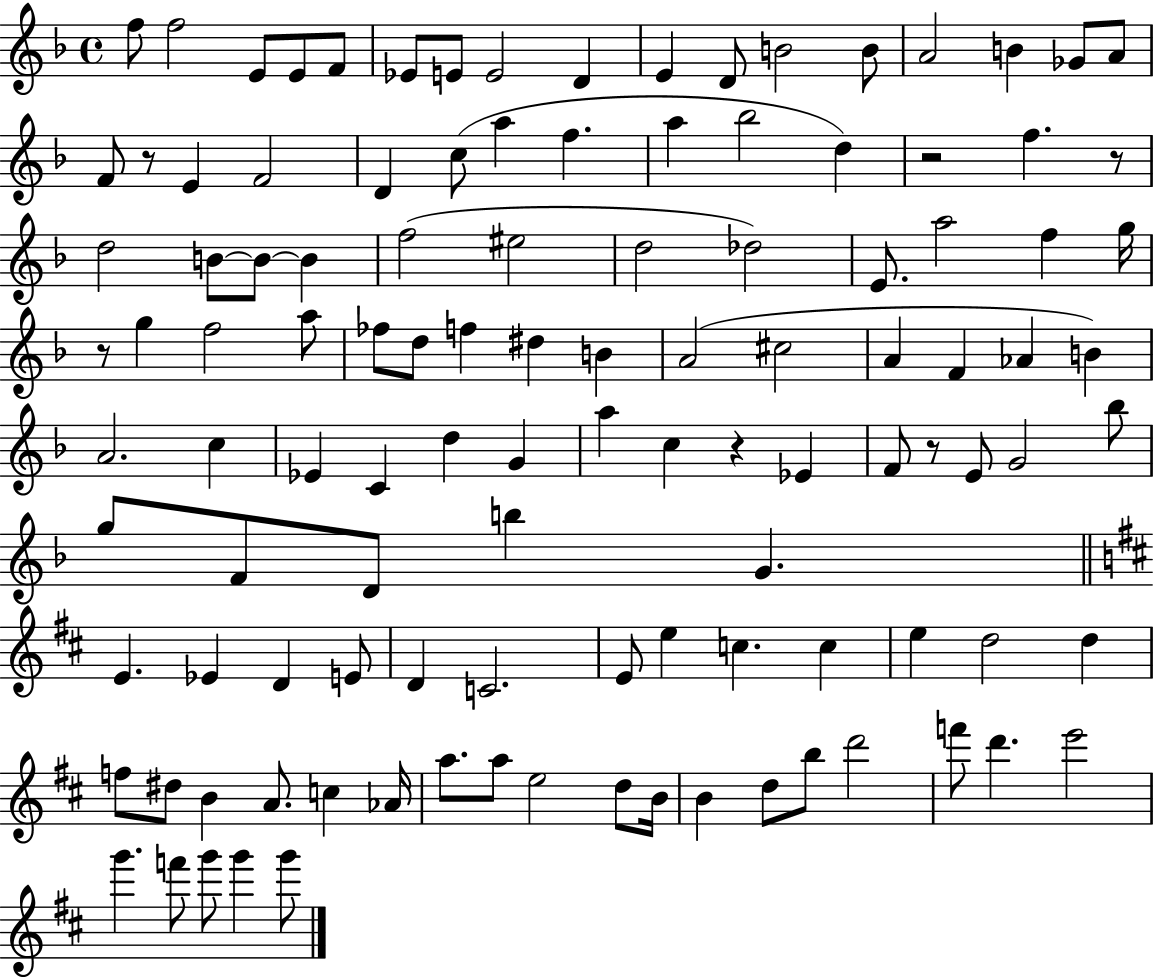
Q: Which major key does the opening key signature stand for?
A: F major